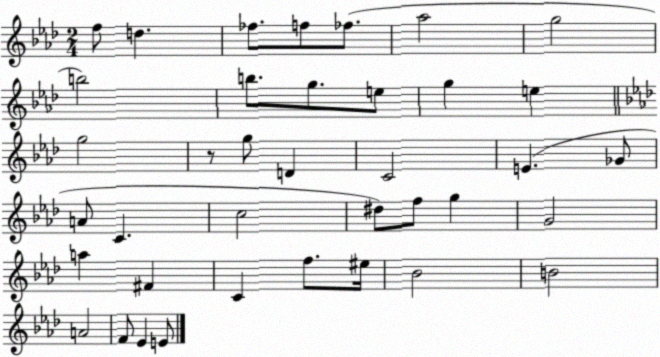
X:1
T:
M:2/4
L:1/8
K:Ab
f =d3 | _f3/2 =f (_f3/2 | a4 | g4 |
=b4) | =b3/2 g3/2 =e | g2 =e2 ||
K:Ab
g4 | z g =D2 | C4 | (=E3 _G |
=A C3 | c4 | ^d) f g2 | G4 |
=a2 ^F2 | C2 f3/2 ^e/2 | B4 | =B4 |
=A4 | F E2 =E |]